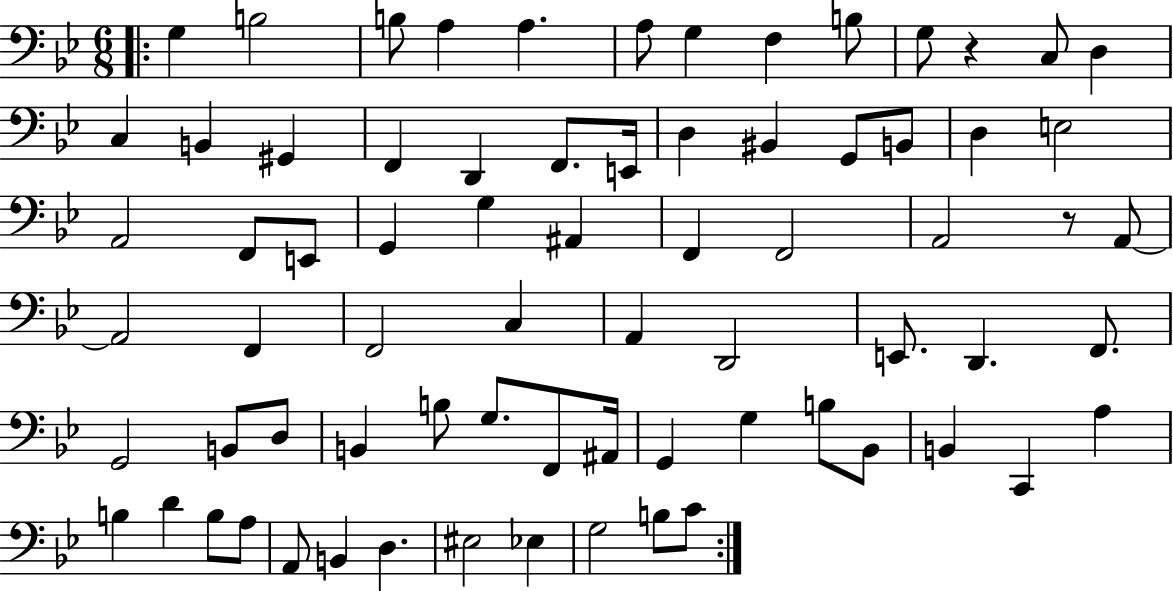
G3/q B3/h B3/e A3/q A3/q. A3/e G3/q F3/q B3/e G3/e R/q C3/e D3/q C3/q B2/q G#2/q F2/q D2/q F2/e. E2/s D3/q B#2/q G2/e B2/e D3/q E3/h A2/h F2/e E2/e G2/q G3/q A#2/q F2/q F2/h A2/h R/e A2/e A2/h F2/q F2/h C3/q A2/q D2/h E2/e. D2/q. F2/e. G2/h B2/e D3/e B2/q B3/e G3/e. F2/e A#2/s G2/q G3/q B3/e Bb2/e B2/q C2/q A3/q B3/q D4/q B3/e A3/e A2/e B2/q D3/q. E#3/h Eb3/q G3/h B3/e C4/e